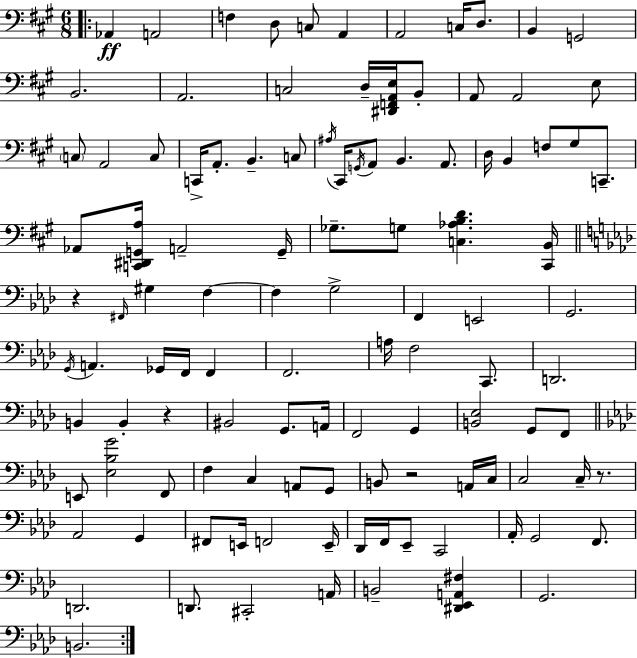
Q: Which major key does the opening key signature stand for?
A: A major